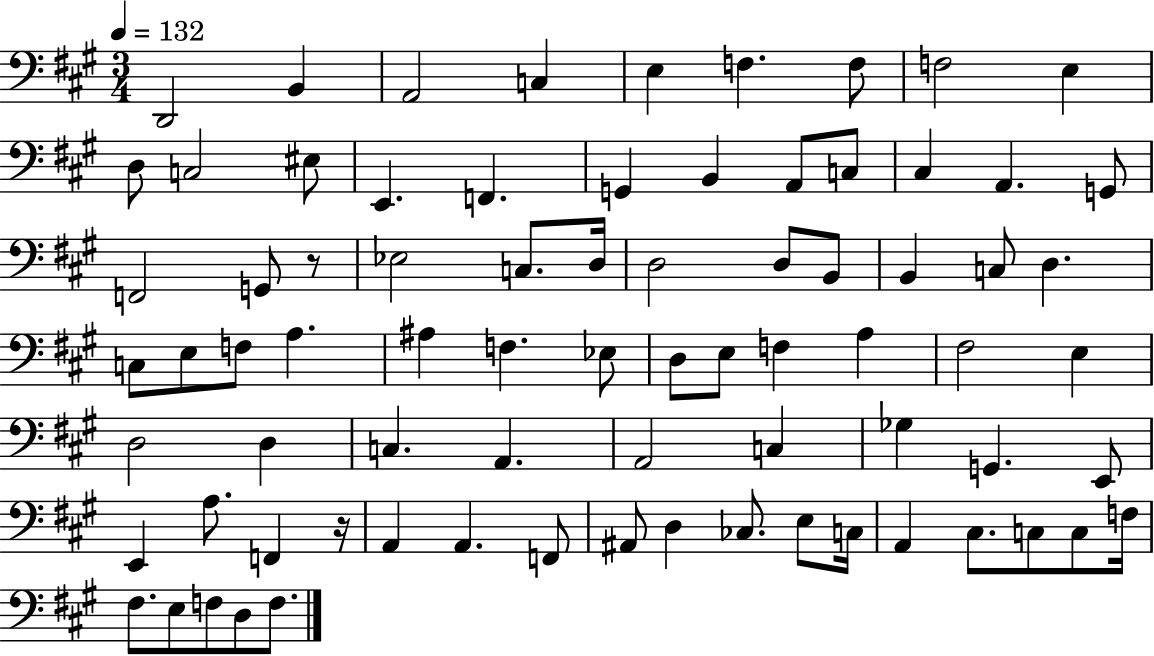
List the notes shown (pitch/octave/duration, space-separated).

D2/h B2/q A2/h C3/q E3/q F3/q. F3/e F3/h E3/q D3/e C3/h E#3/e E2/q. F2/q. G2/q B2/q A2/e C3/e C#3/q A2/q. G2/e F2/h G2/e R/e Eb3/h C3/e. D3/s D3/h D3/e B2/e B2/q C3/e D3/q. C3/e E3/e F3/e A3/q. A#3/q F3/q. Eb3/e D3/e E3/e F3/q A3/q F#3/h E3/q D3/h D3/q C3/q. A2/q. A2/h C3/q Gb3/q G2/q. E2/e E2/q A3/e. F2/q R/s A2/q A2/q. F2/e A#2/e D3/q Cb3/e. E3/e C3/s A2/q C#3/e. C3/e C3/e F3/s F#3/e. E3/e F3/e D3/e F3/e.